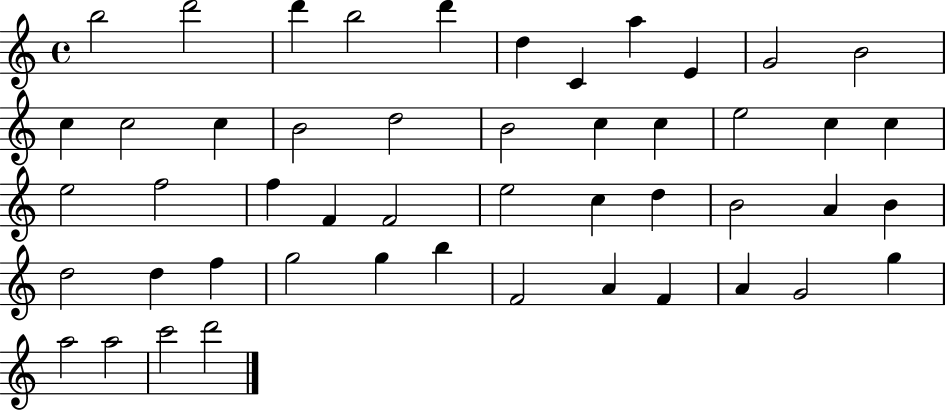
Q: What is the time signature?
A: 4/4